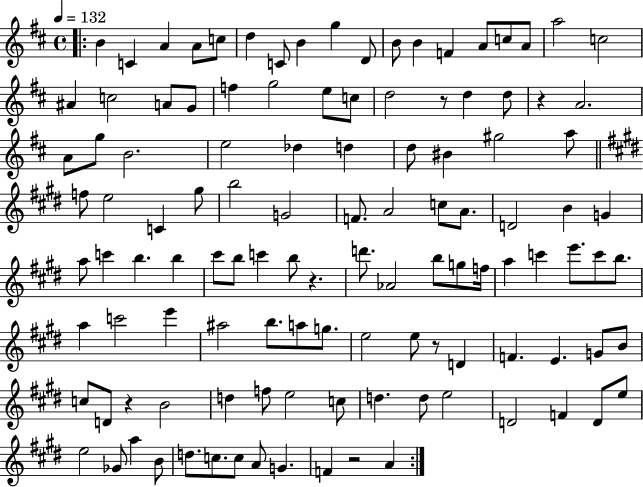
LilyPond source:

{
  \clef treble
  \time 4/4
  \defaultTimeSignature
  \key d \major
  \tempo 4 = 132
  \repeat volta 2 { \bar ".|:" b'4 c'4 a'4 a'8 c''8 | d''4 c'8 b'4 g''4 d'8 | b'8 b'4 f'4 a'8 c''8 a'8 | a''2 c''2 | \break ais'4 c''2 a'8 g'8 | f''4 g''2 e''8 c''8 | d''2 r8 d''4 d''8 | r4 a'2. | \break a'8 g''8 b'2. | e''2 des''4 d''4 | d''8 bis'4 gis''2 a''8 | \bar "||" \break \key e \major f''8 e''2 c'4 gis''8 | b''2 g'2 | f'8. a'2 c''8 a'8. | d'2 b'4 g'4 | \break a''8 c'''4 b''4. b''4 | cis'''8 b''8 c'''4 b''8 r4. | d'''8. aes'2 b''8 g''8 f''16 | a''4 c'''4 e'''8. c'''8 b''8. | \break a''4 c'''2 e'''4 | ais''2 b''8. a''8 g''8. | e''2 e''8 r8 d'4 | f'4. e'4. g'8 b'8 | \break c''8 d'8 r4 b'2 | d''4 f''8 e''2 c''8 | d''4. d''8 e''2 | d'2 f'4 d'8 e''8 | \break e''2 ges'8 a''4 b'8 | d''8. c''8. c''8 a'8 g'4. | f'4 r2 a'4 | }
}